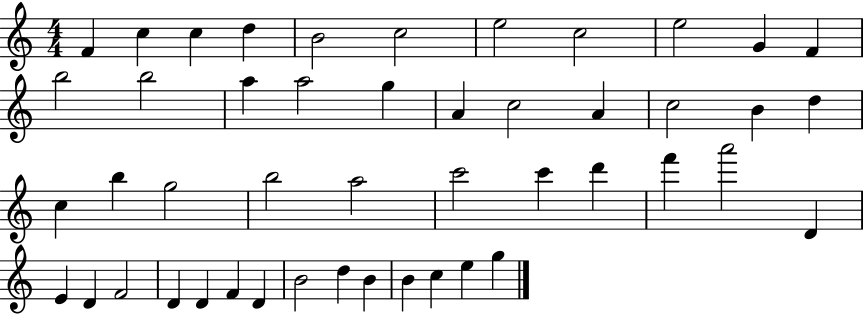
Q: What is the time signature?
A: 4/4